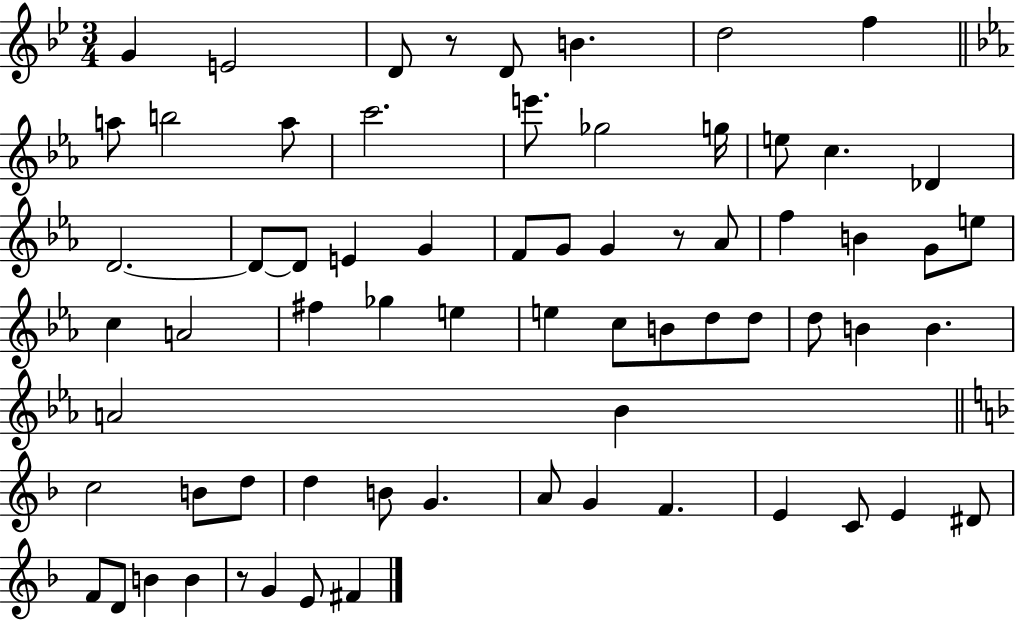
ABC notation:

X:1
T:
M:3/4
L:1/8
K:Bb
G2 =E4 | D z D =B3 | d4 f2 ||
K:Cm
=a =b4 =a | c'6 | =e'3/2 _g4 =g/2 | =e c3 _D2 |
D6- | D- D =E2 G2 | F G G2 z A | f2 =B2 G =e |
c2 =A4 | ^f2 _g2 =e2 | =e2 c =B d d | d =B2 =B3 |
=A4 B2 ||
K:F
c4 =B d | d2 =B G3 | A G2 F3 | E2 C E2 ^D |
F D =B2 =B2 | z G2 E ^F2 |]